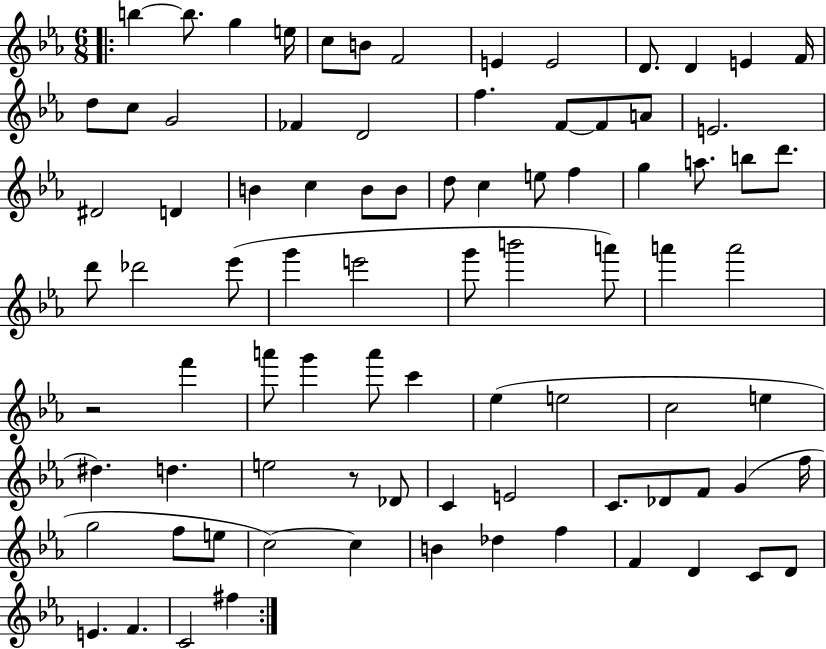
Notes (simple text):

B5/q B5/e. G5/q E5/s C5/e B4/e F4/h E4/q E4/h D4/e. D4/q E4/q F4/s D5/e C5/e G4/h Fb4/q D4/h F5/q. F4/e F4/e A4/e E4/h. D#4/h D4/q B4/q C5/q B4/e B4/e D5/e C5/q E5/e F5/q G5/q A5/e. B5/e D6/e. D6/e Db6/h Eb6/e G6/q E6/h G6/e B6/h A6/e A6/q A6/h R/h F6/q A6/e G6/q A6/e C6/q Eb5/q E5/h C5/h E5/q D#5/q. D5/q. E5/h R/e Db4/e C4/q E4/h C4/e. Db4/e F4/e G4/q F5/s G5/h F5/e E5/e C5/h C5/q B4/q Db5/q F5/q F4/q D4/q C4/e D4/e E4/q. F4/q. C4/h F#5/q